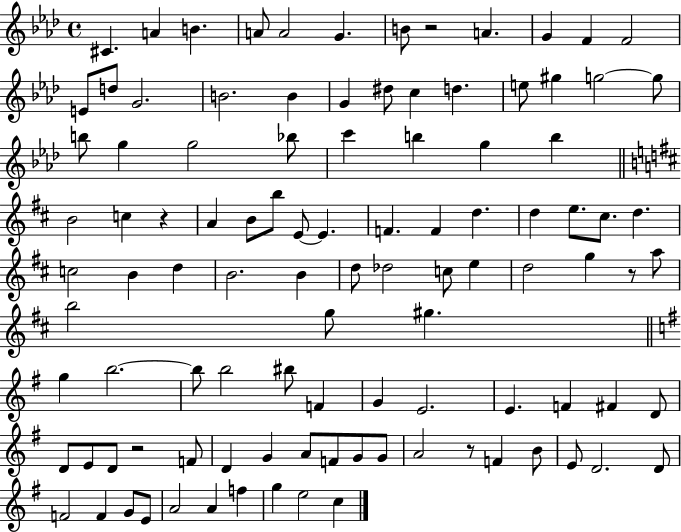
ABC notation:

X:1
T:
M:C
L:1/8
K:Ab
^C3 =A2 =B3 | =A =A4 G3 | =B z4 =A3 | G2 F2 F4 |
=E =d G6 | =B6 =B2 | G2 ^d c2 =d3 | =e ^g2 =g4- =g |
=b g2 g4 _b | c'2 =b2 g2 =b2 ||
K:D
B4 =c2 z2 | A2 B b E- E3 | =F3 =F2 d3 | d2 e3/2 c3/2 d3 |
=c4 B2 d2 | B6 B2 | d _d4 =c e2 | d4 g2 z a |
b4 g ^g3 ||
K:G
g2 b6- | b b4 ^b =F2 | G2 E6 | E3 =F2 ^F2 D |
D E D z4 =F | D2 G2 A =F G G | A4 z =F2 B | E D6 D |
=F4 =F2 G E | A4 A2 =f2 | g2 e4 c2 |]